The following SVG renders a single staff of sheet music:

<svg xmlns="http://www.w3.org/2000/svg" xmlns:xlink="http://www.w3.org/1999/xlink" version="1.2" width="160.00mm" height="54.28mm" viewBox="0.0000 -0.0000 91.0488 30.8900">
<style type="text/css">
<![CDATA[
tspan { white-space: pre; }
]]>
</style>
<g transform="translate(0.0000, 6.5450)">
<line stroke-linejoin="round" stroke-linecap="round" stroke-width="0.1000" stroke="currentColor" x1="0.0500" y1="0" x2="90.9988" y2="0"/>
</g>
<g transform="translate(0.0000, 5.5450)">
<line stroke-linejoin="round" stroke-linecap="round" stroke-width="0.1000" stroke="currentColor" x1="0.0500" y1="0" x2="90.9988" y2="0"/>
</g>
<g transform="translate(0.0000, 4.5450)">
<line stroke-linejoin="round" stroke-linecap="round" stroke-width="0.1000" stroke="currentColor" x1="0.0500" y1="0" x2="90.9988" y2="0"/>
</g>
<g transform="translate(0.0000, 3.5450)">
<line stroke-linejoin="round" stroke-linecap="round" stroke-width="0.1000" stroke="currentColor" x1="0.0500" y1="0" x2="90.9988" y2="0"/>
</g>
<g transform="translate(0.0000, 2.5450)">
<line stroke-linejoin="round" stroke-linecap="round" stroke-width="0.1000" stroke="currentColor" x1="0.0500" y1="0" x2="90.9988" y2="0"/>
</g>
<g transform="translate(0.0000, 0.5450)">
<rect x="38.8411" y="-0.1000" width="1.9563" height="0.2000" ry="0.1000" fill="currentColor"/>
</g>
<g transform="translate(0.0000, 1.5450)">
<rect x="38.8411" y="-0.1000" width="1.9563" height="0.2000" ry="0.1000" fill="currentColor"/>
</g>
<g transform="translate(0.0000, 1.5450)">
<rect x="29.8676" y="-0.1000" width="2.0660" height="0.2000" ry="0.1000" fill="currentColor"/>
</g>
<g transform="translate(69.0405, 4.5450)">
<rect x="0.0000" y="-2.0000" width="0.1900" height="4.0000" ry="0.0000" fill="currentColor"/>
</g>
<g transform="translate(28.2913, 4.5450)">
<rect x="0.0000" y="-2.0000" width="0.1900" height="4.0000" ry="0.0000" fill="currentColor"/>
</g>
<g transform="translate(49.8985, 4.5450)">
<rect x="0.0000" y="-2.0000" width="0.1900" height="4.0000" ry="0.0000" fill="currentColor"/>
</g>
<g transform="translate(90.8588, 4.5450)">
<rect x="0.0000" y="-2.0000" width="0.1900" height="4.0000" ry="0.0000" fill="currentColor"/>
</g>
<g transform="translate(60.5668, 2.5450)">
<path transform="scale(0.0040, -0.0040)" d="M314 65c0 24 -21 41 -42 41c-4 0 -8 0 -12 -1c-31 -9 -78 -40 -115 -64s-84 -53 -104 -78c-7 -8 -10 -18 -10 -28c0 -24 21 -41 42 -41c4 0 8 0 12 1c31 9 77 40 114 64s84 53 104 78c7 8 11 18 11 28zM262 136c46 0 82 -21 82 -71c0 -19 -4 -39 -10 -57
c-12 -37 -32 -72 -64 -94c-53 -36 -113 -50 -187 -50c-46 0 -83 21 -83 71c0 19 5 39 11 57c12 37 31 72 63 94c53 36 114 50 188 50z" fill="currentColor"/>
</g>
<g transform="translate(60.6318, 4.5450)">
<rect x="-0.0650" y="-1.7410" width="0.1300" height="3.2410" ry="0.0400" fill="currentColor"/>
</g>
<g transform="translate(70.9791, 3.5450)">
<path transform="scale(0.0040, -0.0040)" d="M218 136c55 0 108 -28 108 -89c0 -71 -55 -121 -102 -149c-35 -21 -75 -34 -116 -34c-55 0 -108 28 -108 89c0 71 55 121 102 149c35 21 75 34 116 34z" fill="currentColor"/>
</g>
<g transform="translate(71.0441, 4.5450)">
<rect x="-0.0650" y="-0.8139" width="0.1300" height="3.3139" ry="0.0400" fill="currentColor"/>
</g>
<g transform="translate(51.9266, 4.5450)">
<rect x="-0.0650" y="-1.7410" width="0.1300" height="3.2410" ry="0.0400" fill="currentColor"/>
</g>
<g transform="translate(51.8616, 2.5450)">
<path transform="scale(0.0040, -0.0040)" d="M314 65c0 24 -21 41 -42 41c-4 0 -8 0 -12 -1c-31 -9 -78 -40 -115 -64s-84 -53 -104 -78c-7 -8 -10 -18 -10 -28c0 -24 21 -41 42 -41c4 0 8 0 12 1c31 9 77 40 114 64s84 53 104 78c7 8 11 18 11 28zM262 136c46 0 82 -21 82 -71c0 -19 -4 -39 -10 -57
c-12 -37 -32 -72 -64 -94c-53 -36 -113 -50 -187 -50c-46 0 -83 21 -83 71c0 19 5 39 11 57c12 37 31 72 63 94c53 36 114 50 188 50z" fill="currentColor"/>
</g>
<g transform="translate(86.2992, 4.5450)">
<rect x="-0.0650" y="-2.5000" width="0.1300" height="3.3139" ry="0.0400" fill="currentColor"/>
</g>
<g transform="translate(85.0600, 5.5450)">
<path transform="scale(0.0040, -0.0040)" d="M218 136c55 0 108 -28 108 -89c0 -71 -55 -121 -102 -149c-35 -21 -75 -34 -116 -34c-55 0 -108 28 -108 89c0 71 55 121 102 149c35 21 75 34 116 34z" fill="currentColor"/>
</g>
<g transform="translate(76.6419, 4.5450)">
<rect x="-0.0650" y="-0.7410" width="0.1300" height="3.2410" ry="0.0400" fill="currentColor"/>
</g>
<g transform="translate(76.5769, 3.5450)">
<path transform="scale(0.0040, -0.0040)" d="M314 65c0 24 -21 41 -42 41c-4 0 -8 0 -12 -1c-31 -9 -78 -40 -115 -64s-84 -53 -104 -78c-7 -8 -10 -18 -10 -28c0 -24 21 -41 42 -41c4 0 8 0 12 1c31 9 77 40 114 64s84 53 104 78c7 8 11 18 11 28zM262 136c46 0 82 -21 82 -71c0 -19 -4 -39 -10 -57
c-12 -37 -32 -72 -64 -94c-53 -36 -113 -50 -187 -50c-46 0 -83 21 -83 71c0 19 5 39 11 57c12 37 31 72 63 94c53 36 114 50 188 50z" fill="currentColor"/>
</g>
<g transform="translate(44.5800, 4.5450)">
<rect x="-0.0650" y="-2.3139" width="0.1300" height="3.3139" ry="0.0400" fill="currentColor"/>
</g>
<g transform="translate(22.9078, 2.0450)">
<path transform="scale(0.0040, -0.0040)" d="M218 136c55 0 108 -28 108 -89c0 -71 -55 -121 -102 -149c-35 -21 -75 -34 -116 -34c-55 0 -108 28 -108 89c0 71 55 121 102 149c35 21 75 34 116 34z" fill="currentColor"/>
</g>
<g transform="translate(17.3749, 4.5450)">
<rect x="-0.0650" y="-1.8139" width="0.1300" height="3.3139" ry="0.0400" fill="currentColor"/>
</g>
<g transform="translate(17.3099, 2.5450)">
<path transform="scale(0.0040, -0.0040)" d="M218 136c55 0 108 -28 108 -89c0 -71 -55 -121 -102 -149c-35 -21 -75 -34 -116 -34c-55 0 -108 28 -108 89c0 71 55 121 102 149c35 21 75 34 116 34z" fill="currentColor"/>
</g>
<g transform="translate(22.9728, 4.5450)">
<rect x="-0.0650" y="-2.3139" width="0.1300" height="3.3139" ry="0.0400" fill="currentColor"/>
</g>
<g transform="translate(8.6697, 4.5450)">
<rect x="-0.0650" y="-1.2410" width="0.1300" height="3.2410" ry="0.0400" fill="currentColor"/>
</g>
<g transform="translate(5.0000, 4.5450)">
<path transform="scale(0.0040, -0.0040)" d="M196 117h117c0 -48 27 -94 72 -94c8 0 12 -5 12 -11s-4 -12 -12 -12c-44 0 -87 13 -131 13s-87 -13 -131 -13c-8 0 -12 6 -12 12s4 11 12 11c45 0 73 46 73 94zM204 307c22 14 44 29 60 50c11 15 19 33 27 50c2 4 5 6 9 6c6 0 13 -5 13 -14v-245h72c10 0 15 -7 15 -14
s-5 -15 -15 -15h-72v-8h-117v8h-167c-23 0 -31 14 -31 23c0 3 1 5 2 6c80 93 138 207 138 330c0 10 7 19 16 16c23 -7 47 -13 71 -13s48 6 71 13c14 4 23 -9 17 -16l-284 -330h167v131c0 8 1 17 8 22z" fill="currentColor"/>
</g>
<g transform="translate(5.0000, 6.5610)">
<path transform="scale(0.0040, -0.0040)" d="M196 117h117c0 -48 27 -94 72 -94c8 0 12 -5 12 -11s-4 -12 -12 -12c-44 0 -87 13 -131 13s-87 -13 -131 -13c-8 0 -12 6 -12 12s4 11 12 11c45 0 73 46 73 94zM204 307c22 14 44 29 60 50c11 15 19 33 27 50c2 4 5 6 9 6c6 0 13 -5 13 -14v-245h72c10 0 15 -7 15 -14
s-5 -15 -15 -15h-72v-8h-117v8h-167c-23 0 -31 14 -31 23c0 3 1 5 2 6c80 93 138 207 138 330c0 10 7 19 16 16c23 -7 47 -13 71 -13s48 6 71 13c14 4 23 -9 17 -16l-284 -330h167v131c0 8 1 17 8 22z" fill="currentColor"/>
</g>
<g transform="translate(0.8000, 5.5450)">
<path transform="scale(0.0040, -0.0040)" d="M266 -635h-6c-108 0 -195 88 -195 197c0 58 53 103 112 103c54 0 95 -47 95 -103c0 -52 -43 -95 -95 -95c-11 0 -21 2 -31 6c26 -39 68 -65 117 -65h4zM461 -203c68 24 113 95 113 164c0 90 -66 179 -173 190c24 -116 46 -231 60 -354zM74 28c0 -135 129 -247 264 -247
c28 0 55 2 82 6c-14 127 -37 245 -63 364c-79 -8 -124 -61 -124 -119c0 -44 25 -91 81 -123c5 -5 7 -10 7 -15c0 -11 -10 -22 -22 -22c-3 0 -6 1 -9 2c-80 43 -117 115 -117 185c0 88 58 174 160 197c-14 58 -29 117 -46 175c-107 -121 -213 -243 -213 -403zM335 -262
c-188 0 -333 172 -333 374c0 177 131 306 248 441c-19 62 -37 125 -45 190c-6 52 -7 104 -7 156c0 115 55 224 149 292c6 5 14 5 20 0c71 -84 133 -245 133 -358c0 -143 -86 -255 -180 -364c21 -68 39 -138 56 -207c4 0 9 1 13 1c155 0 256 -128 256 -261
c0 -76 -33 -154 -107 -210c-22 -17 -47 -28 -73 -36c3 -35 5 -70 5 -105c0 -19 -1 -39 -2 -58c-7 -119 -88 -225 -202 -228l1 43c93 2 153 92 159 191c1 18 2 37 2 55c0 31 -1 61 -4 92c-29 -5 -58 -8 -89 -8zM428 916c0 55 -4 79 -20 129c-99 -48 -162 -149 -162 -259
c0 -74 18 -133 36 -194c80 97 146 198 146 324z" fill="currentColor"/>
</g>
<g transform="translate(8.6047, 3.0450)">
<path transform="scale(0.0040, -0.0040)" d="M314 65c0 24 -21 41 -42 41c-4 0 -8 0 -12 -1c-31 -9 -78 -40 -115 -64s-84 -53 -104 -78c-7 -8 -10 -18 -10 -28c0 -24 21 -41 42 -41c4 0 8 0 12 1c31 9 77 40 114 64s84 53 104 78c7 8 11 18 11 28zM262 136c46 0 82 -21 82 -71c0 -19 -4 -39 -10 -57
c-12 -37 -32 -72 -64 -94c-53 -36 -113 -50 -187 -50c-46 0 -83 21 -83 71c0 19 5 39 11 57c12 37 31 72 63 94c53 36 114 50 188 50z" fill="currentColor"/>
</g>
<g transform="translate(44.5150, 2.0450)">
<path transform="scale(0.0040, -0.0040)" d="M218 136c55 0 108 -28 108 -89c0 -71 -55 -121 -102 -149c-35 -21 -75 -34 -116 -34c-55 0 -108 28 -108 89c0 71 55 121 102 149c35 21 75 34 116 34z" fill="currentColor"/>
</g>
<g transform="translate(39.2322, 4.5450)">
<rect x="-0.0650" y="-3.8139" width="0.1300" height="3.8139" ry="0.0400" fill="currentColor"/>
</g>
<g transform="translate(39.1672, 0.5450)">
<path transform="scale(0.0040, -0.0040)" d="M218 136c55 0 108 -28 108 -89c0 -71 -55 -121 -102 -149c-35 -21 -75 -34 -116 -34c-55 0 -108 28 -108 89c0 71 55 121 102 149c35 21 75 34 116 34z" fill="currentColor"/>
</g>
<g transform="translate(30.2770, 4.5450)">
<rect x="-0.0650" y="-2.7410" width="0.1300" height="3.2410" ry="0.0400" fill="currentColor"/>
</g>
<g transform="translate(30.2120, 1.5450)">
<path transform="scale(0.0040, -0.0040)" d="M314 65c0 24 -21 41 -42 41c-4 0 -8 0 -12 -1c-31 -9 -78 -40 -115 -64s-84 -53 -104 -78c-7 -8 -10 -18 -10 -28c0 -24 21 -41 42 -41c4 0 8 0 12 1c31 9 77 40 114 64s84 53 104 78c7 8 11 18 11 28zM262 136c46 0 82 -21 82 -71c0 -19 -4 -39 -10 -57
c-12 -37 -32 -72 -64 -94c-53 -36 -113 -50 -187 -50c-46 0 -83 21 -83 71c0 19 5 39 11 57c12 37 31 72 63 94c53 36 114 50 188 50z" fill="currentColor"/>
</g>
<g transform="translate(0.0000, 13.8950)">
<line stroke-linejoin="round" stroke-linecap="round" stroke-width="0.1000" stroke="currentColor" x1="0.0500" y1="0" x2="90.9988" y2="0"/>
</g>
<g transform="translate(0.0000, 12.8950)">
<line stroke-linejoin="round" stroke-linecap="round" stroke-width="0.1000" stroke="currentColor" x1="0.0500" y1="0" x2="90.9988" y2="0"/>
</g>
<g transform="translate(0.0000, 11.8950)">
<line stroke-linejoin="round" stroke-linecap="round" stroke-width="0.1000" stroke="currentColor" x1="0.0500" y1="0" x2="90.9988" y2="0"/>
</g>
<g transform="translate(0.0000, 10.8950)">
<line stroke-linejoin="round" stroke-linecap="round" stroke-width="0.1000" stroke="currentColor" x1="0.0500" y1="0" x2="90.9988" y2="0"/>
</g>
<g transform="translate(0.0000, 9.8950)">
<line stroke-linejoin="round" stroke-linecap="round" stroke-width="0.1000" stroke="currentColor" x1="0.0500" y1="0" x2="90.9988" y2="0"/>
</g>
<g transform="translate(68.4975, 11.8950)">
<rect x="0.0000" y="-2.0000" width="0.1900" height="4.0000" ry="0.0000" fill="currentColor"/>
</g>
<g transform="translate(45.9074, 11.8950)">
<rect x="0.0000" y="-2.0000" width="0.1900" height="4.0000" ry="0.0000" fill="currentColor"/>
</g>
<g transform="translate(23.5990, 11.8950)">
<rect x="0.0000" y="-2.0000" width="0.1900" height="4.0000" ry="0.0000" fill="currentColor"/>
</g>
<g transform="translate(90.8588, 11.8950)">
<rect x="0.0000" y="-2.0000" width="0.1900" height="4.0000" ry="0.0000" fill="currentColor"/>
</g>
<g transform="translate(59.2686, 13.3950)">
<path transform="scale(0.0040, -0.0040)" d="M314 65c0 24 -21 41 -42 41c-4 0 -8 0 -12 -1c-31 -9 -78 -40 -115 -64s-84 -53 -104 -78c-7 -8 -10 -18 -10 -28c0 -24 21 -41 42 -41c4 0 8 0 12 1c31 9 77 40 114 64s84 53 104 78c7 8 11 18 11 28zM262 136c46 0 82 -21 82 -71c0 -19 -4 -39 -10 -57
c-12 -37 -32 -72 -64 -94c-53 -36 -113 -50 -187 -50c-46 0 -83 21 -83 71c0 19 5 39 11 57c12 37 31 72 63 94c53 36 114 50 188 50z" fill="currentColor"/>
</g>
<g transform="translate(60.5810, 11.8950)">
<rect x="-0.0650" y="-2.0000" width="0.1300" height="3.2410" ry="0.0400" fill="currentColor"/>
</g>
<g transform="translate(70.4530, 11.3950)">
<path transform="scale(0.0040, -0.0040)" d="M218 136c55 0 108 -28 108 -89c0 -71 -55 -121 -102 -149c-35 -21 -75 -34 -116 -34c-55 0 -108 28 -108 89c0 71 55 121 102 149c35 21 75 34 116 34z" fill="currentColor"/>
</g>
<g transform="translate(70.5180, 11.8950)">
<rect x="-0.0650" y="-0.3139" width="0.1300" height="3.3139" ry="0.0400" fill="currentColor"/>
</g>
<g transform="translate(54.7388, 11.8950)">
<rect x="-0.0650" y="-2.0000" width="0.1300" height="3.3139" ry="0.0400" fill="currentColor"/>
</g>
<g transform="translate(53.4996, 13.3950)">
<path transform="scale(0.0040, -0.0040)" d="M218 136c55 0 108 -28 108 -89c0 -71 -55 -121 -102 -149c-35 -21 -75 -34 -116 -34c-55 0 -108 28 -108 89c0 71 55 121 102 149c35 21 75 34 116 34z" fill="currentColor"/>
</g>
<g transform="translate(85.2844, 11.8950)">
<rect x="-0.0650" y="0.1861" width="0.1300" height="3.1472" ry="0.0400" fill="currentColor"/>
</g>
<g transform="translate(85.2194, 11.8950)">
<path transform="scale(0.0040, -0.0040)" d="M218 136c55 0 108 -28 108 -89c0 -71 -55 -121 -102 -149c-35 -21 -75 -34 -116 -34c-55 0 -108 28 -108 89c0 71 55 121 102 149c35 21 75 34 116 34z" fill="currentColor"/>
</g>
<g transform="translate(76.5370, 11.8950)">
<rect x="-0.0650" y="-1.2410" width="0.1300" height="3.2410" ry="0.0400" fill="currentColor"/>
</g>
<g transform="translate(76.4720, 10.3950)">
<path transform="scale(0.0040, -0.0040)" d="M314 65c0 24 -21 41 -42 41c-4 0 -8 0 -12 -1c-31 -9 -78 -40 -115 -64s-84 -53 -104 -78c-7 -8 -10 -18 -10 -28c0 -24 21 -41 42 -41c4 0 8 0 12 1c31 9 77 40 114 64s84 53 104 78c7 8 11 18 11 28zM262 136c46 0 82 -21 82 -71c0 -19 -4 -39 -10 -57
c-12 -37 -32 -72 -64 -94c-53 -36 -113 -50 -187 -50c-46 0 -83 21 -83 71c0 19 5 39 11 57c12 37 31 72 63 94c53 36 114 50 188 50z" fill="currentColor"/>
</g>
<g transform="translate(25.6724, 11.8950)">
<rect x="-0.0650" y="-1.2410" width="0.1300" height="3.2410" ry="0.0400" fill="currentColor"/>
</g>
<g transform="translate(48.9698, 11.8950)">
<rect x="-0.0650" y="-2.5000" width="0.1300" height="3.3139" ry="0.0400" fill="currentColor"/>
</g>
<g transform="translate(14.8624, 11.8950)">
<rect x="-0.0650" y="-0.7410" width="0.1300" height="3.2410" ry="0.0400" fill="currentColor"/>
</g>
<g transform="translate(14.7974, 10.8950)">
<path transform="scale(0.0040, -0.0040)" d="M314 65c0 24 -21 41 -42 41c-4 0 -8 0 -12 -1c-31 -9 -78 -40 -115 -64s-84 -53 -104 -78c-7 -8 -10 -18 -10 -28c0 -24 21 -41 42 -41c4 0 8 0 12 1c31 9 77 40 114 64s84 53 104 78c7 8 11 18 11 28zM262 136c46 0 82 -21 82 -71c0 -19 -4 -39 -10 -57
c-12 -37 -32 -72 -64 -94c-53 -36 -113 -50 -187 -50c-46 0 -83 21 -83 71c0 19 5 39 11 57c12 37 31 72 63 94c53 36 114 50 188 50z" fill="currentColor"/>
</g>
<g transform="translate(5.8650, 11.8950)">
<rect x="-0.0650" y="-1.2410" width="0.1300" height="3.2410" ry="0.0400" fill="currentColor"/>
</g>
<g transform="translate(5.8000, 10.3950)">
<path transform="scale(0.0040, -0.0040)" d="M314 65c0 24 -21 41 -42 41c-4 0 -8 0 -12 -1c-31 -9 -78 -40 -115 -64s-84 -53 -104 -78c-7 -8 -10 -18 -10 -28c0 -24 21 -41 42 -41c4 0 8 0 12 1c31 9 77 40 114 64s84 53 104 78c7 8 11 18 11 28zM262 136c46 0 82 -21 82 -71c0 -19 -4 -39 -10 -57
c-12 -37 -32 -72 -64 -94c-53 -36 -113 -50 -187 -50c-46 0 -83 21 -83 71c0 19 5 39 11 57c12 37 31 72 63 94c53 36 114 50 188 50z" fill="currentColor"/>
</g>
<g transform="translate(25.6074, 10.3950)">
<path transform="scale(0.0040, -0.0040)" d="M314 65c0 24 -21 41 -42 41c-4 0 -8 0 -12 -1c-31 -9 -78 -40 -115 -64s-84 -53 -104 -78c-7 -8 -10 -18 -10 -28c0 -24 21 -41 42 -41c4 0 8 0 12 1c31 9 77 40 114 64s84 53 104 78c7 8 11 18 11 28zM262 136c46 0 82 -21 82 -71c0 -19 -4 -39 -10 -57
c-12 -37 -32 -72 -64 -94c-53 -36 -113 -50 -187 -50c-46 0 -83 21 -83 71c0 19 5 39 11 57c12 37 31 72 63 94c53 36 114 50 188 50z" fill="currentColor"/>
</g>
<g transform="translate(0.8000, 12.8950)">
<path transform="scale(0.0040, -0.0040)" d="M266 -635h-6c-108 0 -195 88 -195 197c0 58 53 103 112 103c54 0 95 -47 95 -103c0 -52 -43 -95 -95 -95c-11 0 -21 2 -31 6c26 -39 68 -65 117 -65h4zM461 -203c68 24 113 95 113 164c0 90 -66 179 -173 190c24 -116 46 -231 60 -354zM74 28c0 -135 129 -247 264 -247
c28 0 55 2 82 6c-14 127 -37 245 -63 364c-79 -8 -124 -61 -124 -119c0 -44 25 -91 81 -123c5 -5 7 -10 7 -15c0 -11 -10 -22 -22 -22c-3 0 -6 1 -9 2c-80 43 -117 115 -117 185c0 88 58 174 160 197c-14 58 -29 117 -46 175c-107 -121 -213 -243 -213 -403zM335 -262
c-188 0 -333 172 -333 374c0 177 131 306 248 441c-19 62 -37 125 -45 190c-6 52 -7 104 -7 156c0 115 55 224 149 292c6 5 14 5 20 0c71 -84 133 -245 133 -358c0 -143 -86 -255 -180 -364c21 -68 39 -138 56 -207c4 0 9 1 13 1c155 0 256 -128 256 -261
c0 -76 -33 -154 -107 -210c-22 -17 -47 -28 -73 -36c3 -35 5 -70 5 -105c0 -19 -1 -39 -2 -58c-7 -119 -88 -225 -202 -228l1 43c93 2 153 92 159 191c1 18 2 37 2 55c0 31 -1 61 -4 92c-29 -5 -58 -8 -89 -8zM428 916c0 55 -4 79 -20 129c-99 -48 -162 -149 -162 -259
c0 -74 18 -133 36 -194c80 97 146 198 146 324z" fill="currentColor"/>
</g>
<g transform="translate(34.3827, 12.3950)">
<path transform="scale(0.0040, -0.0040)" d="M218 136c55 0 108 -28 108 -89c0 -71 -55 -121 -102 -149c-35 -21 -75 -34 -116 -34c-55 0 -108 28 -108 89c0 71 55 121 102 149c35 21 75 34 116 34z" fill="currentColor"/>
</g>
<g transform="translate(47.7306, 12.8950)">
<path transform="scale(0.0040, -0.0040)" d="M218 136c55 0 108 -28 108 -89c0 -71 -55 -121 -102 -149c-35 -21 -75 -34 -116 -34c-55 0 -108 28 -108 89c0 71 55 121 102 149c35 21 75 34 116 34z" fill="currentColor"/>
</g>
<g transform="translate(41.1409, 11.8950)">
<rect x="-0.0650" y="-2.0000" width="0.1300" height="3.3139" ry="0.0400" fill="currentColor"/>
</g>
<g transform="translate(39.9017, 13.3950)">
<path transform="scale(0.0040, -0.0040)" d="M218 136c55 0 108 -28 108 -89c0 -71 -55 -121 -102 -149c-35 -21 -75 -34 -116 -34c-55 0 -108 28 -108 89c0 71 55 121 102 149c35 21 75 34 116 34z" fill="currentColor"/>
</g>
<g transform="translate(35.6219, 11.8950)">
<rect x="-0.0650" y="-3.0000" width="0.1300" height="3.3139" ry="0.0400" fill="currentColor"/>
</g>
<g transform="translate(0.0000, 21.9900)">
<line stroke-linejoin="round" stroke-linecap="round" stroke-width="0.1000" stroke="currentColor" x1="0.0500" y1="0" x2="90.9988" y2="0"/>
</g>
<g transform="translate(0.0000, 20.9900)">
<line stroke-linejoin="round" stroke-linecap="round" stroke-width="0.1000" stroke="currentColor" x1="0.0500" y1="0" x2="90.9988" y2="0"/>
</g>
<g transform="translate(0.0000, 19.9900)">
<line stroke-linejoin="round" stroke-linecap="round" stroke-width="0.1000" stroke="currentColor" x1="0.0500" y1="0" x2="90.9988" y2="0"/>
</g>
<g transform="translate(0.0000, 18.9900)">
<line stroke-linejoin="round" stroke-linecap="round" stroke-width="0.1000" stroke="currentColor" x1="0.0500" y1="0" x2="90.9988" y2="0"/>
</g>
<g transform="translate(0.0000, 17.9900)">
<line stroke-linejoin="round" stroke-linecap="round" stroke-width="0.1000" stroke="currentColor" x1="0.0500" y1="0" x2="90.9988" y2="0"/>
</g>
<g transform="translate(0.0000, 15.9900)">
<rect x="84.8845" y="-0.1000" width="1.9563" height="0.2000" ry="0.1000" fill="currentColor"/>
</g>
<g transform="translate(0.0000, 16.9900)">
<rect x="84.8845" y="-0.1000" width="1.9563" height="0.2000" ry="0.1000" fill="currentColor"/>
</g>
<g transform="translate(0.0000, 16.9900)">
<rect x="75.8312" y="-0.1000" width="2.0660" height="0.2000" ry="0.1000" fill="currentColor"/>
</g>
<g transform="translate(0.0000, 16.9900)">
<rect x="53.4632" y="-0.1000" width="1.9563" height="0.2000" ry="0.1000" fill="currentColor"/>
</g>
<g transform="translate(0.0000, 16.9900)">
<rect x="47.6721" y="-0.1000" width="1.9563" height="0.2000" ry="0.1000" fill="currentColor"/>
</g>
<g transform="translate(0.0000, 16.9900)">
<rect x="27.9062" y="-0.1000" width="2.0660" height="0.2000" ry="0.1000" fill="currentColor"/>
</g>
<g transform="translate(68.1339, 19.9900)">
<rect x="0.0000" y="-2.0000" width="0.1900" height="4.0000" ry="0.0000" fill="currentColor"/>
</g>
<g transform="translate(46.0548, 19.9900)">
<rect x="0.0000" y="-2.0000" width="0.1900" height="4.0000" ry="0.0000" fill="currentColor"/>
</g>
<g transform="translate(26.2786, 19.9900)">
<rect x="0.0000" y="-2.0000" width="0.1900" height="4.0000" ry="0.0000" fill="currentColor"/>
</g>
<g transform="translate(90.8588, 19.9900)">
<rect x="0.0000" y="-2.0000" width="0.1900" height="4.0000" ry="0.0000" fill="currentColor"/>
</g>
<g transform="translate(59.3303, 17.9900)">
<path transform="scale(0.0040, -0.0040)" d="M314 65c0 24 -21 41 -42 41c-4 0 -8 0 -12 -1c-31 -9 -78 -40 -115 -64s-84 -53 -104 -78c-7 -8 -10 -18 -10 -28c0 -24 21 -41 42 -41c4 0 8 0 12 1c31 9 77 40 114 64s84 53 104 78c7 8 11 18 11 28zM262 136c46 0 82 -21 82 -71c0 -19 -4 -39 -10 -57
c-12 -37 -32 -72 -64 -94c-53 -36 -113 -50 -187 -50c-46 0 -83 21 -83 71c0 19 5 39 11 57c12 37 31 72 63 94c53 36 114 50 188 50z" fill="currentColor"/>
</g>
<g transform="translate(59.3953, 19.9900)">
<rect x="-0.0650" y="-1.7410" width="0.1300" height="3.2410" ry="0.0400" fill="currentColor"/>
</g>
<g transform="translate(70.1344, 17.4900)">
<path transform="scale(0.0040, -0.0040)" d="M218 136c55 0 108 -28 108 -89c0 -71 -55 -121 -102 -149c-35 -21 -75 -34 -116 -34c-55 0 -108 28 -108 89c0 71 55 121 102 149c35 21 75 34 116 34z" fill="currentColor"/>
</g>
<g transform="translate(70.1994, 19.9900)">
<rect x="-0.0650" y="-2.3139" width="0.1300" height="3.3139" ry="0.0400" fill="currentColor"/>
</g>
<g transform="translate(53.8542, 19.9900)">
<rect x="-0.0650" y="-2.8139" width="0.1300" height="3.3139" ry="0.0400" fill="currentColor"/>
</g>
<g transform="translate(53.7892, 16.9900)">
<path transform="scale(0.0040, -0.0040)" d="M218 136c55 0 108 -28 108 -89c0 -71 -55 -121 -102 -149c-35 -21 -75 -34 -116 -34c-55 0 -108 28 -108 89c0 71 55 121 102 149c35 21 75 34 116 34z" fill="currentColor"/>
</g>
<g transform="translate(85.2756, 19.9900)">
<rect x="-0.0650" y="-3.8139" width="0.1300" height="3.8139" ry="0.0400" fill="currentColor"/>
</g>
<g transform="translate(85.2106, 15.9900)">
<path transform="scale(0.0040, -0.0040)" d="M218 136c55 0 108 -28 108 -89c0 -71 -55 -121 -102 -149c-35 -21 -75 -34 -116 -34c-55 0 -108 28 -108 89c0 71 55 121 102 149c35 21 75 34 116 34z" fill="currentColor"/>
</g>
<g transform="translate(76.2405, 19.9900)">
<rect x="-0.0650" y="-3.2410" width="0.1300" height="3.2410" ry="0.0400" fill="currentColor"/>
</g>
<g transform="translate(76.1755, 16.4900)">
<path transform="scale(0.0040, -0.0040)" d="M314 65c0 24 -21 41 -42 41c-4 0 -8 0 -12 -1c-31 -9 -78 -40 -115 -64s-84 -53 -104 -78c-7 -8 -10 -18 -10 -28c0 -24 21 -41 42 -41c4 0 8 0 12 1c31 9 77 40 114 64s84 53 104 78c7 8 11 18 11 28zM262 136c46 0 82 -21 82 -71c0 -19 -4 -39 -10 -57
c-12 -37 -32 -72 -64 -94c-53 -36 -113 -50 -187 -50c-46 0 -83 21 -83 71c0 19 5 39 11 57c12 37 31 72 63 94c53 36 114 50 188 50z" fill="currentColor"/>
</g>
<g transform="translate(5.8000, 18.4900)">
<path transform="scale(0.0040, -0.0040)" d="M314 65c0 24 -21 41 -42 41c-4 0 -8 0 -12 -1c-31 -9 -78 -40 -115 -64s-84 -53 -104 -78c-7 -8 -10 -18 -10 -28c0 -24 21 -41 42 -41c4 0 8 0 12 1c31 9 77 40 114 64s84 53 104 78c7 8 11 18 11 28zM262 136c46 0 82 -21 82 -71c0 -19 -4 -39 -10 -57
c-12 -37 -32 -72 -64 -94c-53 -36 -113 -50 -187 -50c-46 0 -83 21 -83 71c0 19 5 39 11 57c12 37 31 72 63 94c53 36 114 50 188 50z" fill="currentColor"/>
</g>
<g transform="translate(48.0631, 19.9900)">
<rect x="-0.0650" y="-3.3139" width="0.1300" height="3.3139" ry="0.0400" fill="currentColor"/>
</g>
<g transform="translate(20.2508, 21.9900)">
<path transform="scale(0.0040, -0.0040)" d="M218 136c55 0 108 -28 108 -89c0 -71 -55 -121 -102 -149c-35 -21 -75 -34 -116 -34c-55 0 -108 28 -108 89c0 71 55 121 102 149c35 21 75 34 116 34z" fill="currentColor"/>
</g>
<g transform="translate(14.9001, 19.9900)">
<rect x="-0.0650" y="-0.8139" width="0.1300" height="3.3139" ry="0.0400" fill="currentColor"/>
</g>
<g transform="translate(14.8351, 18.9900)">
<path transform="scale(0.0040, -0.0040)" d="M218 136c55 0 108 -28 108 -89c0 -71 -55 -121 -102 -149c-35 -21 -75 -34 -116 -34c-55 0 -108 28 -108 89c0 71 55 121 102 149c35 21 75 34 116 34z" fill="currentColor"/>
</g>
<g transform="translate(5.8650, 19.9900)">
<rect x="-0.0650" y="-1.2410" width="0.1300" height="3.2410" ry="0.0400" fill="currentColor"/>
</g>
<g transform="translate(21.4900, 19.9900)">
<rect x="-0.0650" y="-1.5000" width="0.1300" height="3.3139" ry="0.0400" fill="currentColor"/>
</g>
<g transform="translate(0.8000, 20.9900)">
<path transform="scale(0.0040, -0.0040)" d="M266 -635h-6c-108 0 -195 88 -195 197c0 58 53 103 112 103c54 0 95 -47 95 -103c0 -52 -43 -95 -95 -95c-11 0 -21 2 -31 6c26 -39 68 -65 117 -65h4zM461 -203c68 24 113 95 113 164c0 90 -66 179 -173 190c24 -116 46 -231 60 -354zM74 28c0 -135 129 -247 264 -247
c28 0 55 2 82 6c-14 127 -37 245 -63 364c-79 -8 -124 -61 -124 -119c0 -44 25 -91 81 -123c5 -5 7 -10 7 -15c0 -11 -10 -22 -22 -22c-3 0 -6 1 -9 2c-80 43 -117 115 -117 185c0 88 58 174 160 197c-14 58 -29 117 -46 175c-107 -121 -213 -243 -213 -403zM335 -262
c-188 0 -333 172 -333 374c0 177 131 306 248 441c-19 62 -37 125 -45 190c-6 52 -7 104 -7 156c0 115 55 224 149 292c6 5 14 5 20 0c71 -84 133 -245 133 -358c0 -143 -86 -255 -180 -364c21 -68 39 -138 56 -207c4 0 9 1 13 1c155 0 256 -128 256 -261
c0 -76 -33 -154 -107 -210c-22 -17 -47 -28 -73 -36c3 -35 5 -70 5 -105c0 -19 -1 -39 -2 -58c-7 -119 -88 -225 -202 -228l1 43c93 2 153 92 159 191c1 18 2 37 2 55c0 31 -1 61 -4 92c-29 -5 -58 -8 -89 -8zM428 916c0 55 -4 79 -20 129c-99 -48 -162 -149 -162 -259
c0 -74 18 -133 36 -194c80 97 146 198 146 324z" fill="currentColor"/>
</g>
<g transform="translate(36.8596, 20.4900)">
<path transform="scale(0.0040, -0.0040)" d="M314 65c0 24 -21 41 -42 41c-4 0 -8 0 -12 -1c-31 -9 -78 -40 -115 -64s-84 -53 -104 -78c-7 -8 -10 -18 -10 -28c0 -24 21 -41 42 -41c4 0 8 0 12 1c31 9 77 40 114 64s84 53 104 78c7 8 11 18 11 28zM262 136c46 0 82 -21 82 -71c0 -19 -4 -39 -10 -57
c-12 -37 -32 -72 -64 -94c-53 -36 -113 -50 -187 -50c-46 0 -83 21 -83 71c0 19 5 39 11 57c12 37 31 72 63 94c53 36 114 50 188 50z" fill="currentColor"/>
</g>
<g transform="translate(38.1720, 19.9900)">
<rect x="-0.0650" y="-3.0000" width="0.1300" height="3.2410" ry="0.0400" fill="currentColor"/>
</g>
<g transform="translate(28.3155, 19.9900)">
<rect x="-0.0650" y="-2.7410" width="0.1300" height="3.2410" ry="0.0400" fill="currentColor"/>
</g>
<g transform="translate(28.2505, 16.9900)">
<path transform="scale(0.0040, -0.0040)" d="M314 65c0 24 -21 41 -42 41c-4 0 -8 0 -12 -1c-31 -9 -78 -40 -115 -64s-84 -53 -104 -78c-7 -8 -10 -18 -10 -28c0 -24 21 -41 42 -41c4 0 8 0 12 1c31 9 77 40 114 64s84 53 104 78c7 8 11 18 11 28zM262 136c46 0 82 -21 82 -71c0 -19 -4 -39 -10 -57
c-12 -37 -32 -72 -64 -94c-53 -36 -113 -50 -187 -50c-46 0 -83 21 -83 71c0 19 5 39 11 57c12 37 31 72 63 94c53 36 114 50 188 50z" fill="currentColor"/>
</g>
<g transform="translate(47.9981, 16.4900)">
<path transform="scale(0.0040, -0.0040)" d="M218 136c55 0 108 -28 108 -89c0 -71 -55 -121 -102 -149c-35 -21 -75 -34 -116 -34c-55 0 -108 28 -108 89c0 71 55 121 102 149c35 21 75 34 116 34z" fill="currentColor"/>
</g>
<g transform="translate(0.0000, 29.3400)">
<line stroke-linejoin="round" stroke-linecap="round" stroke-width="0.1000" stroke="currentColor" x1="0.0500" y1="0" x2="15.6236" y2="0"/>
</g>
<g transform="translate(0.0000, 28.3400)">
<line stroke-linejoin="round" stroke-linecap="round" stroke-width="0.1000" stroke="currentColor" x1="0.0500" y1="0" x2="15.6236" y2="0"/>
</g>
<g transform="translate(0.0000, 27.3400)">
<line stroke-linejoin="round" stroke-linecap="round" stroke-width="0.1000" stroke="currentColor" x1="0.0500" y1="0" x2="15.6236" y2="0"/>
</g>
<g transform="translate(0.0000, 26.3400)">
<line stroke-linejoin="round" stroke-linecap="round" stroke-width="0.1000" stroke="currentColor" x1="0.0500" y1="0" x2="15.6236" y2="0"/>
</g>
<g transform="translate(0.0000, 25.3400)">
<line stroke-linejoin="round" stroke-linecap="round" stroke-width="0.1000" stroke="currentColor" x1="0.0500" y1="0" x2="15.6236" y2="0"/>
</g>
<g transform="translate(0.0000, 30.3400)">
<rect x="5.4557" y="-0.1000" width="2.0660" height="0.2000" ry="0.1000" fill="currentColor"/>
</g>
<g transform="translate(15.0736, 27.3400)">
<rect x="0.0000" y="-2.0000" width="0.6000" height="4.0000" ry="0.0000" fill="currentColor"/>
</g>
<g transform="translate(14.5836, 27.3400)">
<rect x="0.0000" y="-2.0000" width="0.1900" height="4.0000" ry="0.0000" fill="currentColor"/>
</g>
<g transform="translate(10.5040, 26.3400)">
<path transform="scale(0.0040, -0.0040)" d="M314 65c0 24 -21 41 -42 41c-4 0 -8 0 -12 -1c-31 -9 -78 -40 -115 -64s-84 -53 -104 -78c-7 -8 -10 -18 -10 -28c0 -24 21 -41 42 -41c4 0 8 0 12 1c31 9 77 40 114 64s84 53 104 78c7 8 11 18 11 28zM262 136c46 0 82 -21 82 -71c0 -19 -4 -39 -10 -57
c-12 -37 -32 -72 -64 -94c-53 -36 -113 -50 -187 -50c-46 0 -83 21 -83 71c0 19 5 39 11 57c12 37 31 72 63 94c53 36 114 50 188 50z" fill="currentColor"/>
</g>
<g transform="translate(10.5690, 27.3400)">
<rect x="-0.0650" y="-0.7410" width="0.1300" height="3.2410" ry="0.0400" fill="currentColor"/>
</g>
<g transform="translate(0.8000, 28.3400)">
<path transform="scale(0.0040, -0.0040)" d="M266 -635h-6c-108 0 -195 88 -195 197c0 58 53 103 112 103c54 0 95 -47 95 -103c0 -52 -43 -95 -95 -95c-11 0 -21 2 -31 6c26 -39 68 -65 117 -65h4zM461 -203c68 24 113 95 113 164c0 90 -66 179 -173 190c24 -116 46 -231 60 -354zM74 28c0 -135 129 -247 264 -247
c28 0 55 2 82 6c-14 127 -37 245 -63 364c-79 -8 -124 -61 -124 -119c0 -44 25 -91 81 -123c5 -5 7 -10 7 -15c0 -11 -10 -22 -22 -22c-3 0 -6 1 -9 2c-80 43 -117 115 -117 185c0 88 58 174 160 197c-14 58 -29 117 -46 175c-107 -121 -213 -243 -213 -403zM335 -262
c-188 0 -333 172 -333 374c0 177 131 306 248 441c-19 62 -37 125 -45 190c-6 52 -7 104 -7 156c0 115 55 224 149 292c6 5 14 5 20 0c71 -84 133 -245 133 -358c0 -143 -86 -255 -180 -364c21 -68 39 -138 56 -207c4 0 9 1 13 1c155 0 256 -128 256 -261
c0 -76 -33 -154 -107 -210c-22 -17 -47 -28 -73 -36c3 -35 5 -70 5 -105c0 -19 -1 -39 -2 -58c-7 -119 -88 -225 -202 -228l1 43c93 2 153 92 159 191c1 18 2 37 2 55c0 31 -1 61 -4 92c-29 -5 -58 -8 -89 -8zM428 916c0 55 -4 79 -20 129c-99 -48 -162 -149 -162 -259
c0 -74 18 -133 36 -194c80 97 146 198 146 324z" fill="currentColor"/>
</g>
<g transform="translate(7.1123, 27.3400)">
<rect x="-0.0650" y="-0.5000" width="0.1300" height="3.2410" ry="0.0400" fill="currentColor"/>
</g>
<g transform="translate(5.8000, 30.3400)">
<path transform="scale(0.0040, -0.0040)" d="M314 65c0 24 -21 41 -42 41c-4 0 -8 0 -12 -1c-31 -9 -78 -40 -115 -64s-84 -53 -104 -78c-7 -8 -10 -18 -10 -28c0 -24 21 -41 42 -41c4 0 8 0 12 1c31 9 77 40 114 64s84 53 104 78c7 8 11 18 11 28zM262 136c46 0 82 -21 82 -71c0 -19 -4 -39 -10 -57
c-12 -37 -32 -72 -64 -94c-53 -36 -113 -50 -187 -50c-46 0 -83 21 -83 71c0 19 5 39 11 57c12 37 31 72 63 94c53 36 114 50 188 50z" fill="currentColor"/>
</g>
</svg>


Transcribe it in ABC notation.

X:1
T:
M:4/4
L:1/8
K:C
e4 f2 g2 | a4 c'2 g2 | f4 f4 | d2 d4 G2 |
e4 d4 | e4 A2 F2 | G2 F2 F4 | c2 e4 B2 |
e4 d2 E2 | a4 A4 | b2 a2 f4 | g2 b4 c'2 |
C4 d4 |]